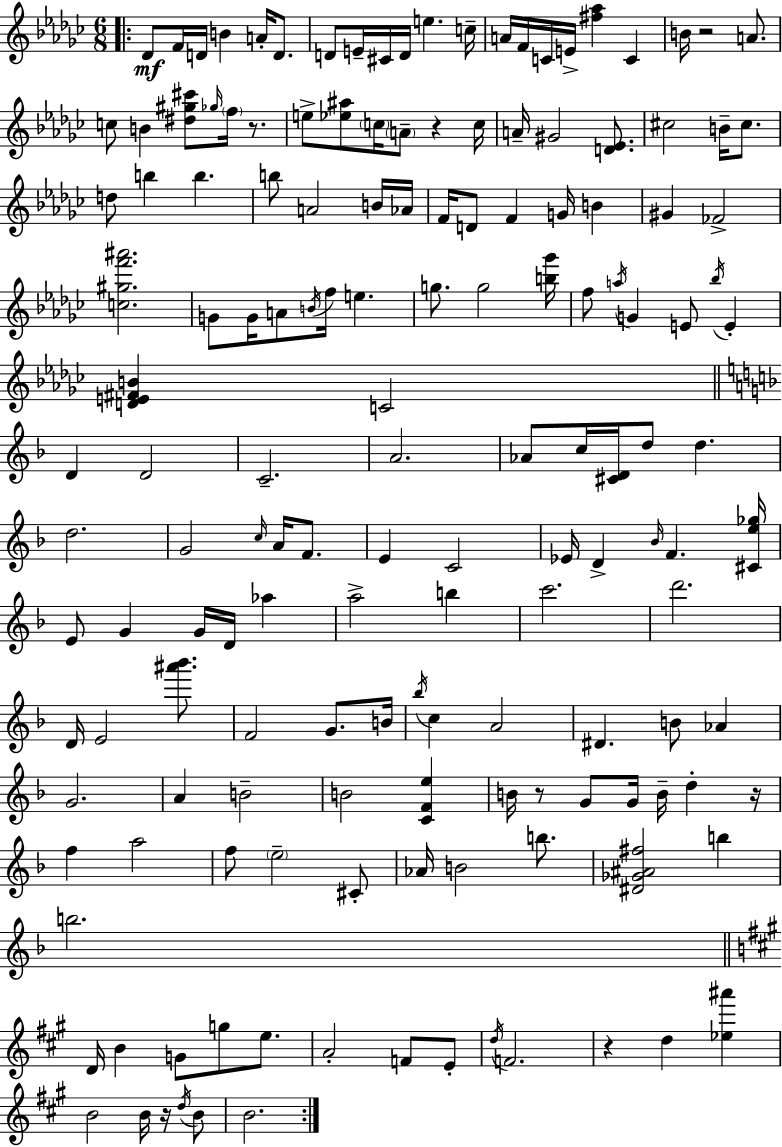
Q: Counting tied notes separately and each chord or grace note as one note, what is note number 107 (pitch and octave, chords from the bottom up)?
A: A4